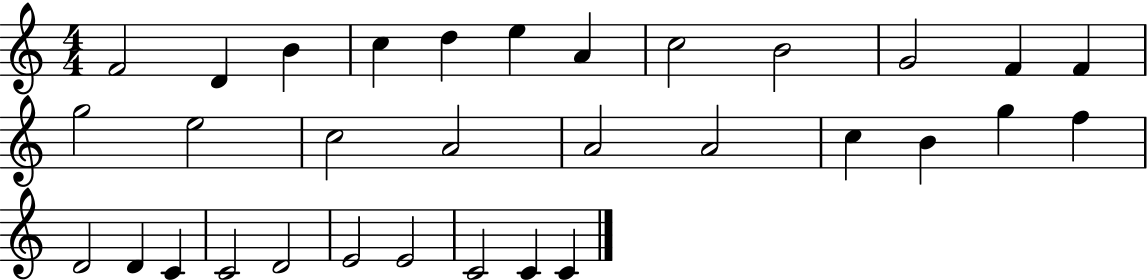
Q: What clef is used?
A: treble